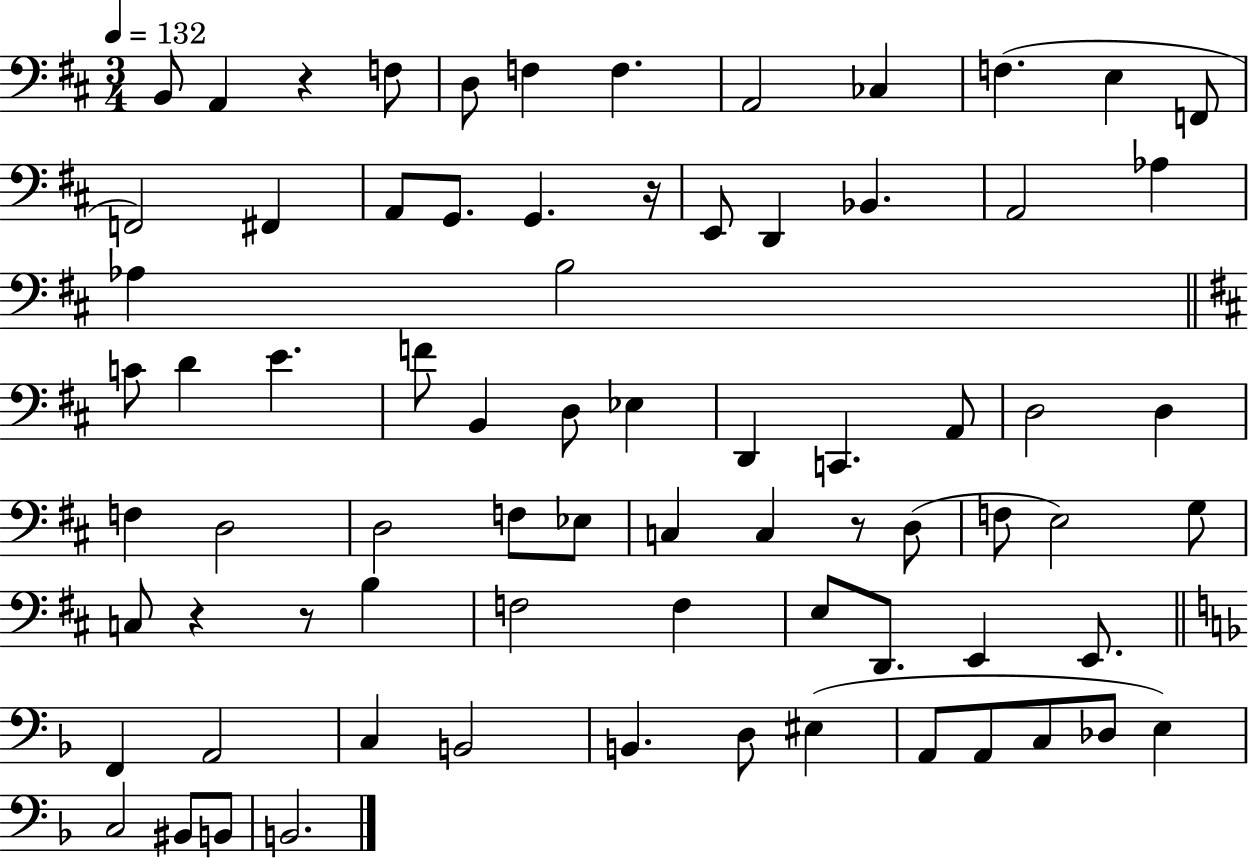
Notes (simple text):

B2/e A2/q R/q F3/e D3/e F3/q F3/q. A2/h Cb3/q F3/q. E3/q F2/e F2/h F#2/q A2/e G2/e. G2/q. R/s E2/e D2/q Bb2/q. A2/h Ab3/q Ab3/q B3/h C4/e D4/q E4/q. F4/e B2/q D3/e Eb3/q D2/q C2/q. A2/e D3/h D3/q F3/q D3/h D3/h F3/e Eb3/e C3/q C3/q R/e D3/e F3/e E3/h G3/e C3/e R/q R/e B3/q F3/h F3/q E3/e D2/e. E2/q E2/e. F2/q A2/h C3/q B2/h B2/q. D3/e E#3/q A2/e A2/e C3/e Db3/e E3/q C3/h B#2/e B2/e B2/h.